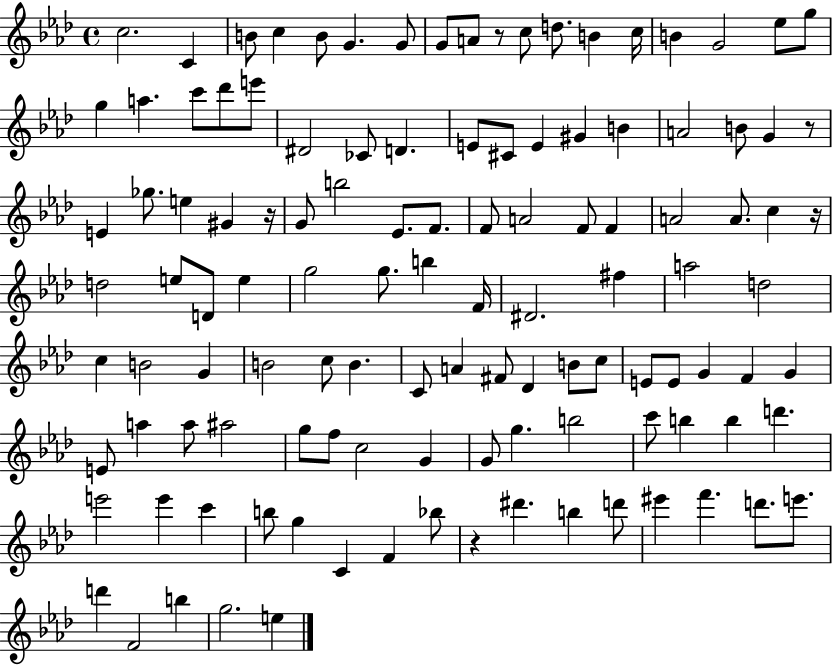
C5/h. C4/q B4/e C5/q B4/e G4/q. G4/e G4/e A4/e R/e C5/e D5/e. B4/q C5/s B4/q G4/h Eb5/e G5/e G5/q A5/q. C6/e Db6/e E6/e D#4/h Cb4/e D4/q. E4/e C#4/e E4/q G#4/q B4/q A4/h B4/e G4/q R/e E4/q Gb5/e. E5/q G#4/q R/s G4/e B5/h Eb4/e. F4/e. F4/e A4/h F4/e F4/q A4/h A4/e. C5/q R/s D5/h E5/e D4/e E5/q G5/h G5/e. B5/q F4/s D#4/h. F#5/q A5/h D5/h C5/q B4/h G4/q B4/h C5/e B4/q. C4/e A4/q F#4/e Db4/q B4/e C5/e E4/e E4/e G4/q F4/q G4/q E4/e A5/q A5/e A#5/h G5/e F5/e C5/h G4/q G4/e G5/q. B5/h C6/e B5/q B5/q D6/q. E6/h E6/q C6/q B5/e G5/q C4/q F4/q Bb5/e R/q D#6/q. B5/q D6/e E#6/q F6/q. D6/e. E6/e. D6/q F4/h B5/q G5/h. E5/q